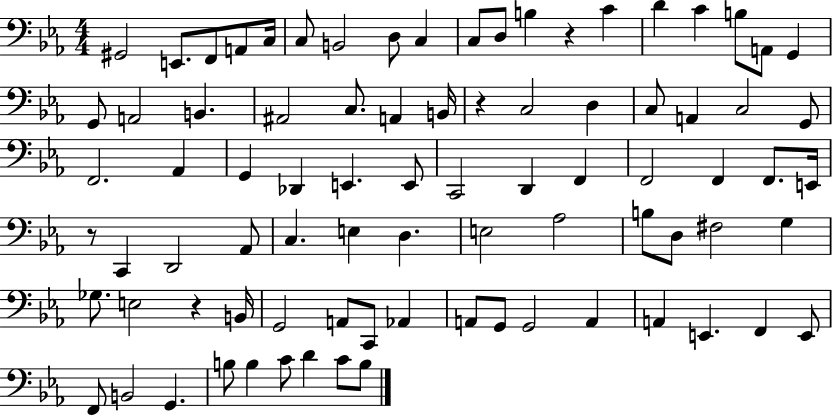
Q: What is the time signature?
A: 4/4